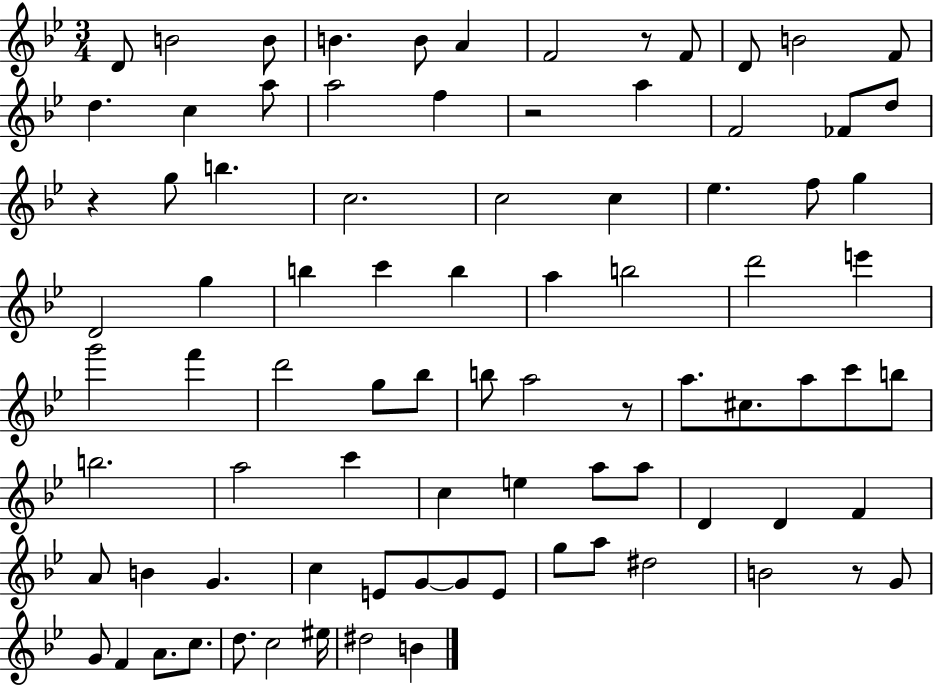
{
  \clef treble
  \numericTimeSignature
  \time 3/4
  \key bes \major
  d'8 b'2 b'8 | b'4. b'8 a'4 | f'2 r8 f'8 | d'8 b'2 f'8 | \break d''4. c''4 a''8 | a''2 f''4 | r2 a''4 | f'2 fes'8 d''8 | \break r4 g''8 b''4. | c''2. | c''2 c''4 | ees''4. f''8 g''4 | \break d'2 g''4 | b''4 c'''4 b''4 | a''4 b''2 | d'''2 e'''4 | \break g'''2 f'''4 | d'''2 g''8 bes''8 | b''8 a''2 r8 | a''8. cis''8. a''8 c'''8 b''8 | \break b''2. | a''2 c'''4 | c''4 e''4 a''8 a''8 | d'4 d'4 f'4 | \break a'8 b'4 g'4. | c''4 e'8 g'8~ g'8 e'8 | g''8 a''8 dis''2 | b'2 r8 g'8 | \break g'8 f'4 a'8. c''8. | d''8. c''2 eis''16 | dis''2 b'4 | \bar "|."
}